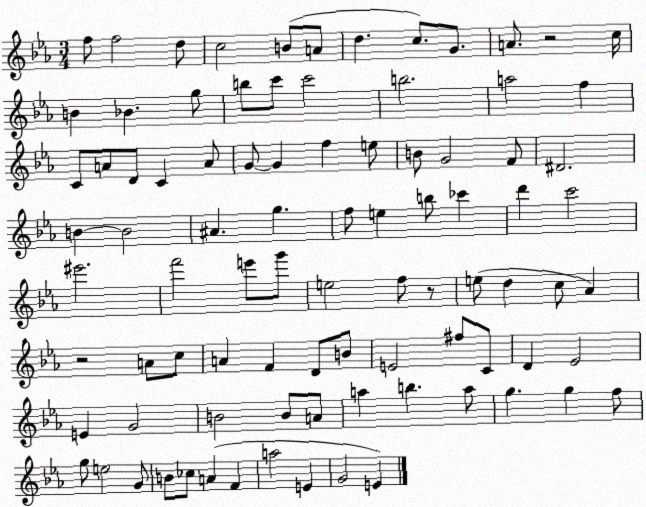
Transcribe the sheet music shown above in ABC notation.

X:1
T:
M:3/4
L:1/8
K:Eb
f f4 d | c4 (=B =A | d3 c3/2) G3/2 | =A3/2 z4 c/2 |
=B2 _B3 g | =b c' c'4 | =b6 | =a4 f2 |
C =A D C2 =A | G- G2 f2 =e | =B G4 F | ^D6 |
=B2- =B4 | ^A3 g3 | f =e2 =b _c'2 | d'2 c'4 |
^e'6 | f'4 =e' g' | =e4 f z | (=e d2 c A2) |
z4 =A c | =A2 F2 D =B | =E4 ^f C | D2 E4 |
=E2 G4 | =B4 =B =A | =a2 =b3 =a | g3 g2 f |
g =e4 G | =B _c (=A2 F2 | =a4 =E2 | G4 =E2) |]